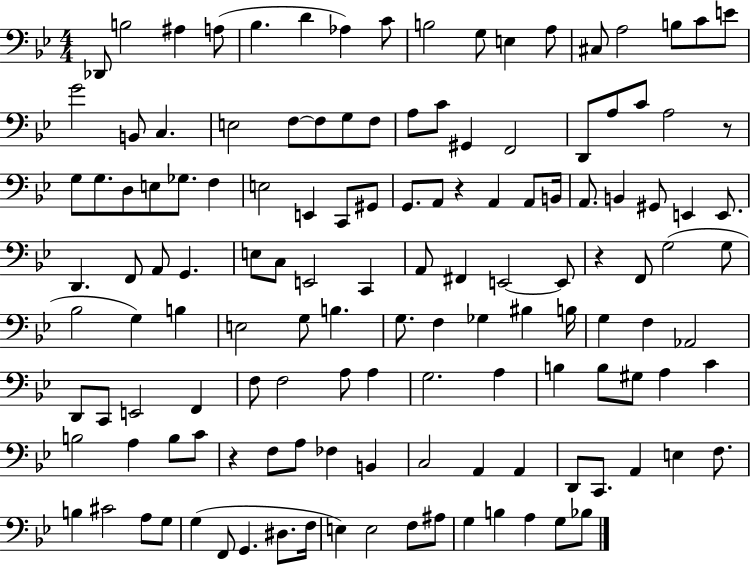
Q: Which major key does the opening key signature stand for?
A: Bb major